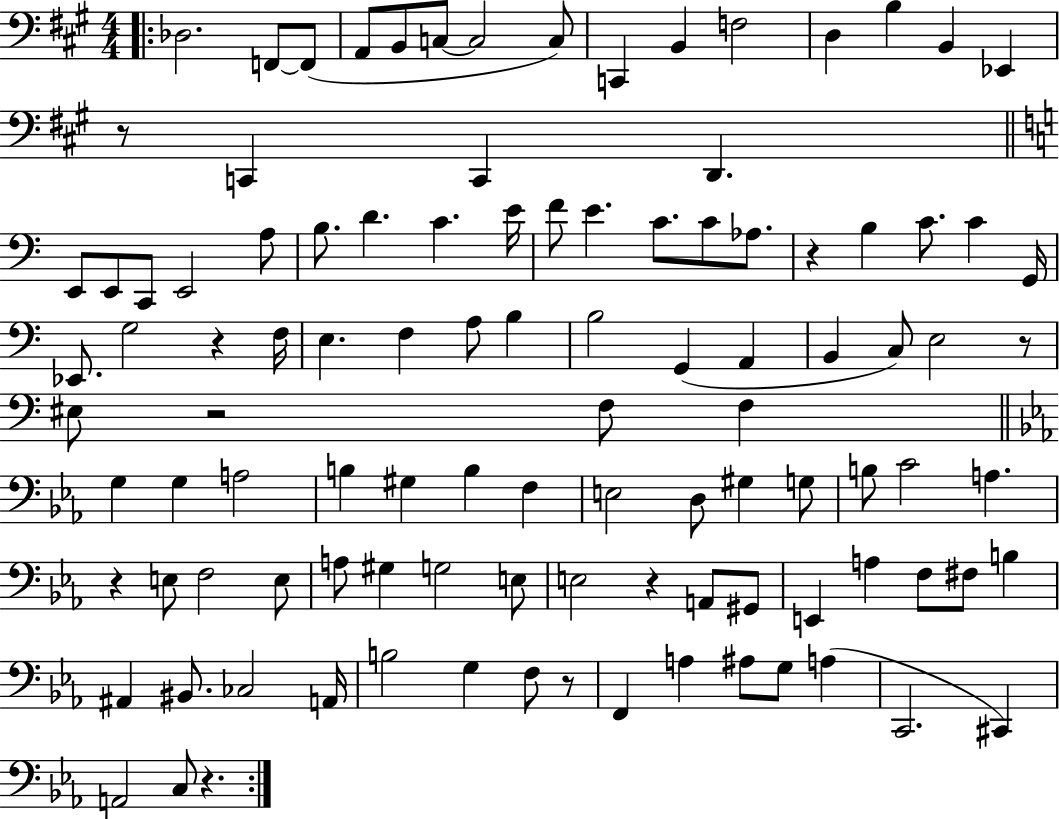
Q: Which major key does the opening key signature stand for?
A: A major